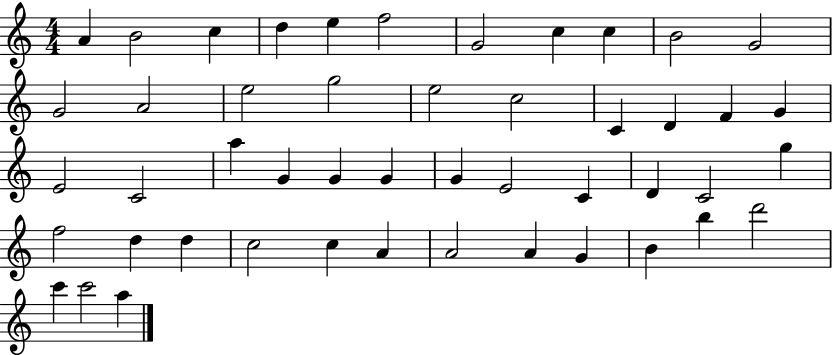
A4/q B4/h C5/q D5/q E5/q F5/h G4/h C5/q C5/q B4/h G4/h G4/h A4/h E5/h G5/h E5/h C5/h C4/q D4/q F4/q G4/q E4/h C4/h A5/q G4/q G4/q G4/q G4/q E4/h C4/q D4/q C4/h G5/q F5/h D5/q D5/q C5/h C5/q A4/q A4/h A4/q G4/q B4/q B5/q D6/h C6/q C6/h A5/q